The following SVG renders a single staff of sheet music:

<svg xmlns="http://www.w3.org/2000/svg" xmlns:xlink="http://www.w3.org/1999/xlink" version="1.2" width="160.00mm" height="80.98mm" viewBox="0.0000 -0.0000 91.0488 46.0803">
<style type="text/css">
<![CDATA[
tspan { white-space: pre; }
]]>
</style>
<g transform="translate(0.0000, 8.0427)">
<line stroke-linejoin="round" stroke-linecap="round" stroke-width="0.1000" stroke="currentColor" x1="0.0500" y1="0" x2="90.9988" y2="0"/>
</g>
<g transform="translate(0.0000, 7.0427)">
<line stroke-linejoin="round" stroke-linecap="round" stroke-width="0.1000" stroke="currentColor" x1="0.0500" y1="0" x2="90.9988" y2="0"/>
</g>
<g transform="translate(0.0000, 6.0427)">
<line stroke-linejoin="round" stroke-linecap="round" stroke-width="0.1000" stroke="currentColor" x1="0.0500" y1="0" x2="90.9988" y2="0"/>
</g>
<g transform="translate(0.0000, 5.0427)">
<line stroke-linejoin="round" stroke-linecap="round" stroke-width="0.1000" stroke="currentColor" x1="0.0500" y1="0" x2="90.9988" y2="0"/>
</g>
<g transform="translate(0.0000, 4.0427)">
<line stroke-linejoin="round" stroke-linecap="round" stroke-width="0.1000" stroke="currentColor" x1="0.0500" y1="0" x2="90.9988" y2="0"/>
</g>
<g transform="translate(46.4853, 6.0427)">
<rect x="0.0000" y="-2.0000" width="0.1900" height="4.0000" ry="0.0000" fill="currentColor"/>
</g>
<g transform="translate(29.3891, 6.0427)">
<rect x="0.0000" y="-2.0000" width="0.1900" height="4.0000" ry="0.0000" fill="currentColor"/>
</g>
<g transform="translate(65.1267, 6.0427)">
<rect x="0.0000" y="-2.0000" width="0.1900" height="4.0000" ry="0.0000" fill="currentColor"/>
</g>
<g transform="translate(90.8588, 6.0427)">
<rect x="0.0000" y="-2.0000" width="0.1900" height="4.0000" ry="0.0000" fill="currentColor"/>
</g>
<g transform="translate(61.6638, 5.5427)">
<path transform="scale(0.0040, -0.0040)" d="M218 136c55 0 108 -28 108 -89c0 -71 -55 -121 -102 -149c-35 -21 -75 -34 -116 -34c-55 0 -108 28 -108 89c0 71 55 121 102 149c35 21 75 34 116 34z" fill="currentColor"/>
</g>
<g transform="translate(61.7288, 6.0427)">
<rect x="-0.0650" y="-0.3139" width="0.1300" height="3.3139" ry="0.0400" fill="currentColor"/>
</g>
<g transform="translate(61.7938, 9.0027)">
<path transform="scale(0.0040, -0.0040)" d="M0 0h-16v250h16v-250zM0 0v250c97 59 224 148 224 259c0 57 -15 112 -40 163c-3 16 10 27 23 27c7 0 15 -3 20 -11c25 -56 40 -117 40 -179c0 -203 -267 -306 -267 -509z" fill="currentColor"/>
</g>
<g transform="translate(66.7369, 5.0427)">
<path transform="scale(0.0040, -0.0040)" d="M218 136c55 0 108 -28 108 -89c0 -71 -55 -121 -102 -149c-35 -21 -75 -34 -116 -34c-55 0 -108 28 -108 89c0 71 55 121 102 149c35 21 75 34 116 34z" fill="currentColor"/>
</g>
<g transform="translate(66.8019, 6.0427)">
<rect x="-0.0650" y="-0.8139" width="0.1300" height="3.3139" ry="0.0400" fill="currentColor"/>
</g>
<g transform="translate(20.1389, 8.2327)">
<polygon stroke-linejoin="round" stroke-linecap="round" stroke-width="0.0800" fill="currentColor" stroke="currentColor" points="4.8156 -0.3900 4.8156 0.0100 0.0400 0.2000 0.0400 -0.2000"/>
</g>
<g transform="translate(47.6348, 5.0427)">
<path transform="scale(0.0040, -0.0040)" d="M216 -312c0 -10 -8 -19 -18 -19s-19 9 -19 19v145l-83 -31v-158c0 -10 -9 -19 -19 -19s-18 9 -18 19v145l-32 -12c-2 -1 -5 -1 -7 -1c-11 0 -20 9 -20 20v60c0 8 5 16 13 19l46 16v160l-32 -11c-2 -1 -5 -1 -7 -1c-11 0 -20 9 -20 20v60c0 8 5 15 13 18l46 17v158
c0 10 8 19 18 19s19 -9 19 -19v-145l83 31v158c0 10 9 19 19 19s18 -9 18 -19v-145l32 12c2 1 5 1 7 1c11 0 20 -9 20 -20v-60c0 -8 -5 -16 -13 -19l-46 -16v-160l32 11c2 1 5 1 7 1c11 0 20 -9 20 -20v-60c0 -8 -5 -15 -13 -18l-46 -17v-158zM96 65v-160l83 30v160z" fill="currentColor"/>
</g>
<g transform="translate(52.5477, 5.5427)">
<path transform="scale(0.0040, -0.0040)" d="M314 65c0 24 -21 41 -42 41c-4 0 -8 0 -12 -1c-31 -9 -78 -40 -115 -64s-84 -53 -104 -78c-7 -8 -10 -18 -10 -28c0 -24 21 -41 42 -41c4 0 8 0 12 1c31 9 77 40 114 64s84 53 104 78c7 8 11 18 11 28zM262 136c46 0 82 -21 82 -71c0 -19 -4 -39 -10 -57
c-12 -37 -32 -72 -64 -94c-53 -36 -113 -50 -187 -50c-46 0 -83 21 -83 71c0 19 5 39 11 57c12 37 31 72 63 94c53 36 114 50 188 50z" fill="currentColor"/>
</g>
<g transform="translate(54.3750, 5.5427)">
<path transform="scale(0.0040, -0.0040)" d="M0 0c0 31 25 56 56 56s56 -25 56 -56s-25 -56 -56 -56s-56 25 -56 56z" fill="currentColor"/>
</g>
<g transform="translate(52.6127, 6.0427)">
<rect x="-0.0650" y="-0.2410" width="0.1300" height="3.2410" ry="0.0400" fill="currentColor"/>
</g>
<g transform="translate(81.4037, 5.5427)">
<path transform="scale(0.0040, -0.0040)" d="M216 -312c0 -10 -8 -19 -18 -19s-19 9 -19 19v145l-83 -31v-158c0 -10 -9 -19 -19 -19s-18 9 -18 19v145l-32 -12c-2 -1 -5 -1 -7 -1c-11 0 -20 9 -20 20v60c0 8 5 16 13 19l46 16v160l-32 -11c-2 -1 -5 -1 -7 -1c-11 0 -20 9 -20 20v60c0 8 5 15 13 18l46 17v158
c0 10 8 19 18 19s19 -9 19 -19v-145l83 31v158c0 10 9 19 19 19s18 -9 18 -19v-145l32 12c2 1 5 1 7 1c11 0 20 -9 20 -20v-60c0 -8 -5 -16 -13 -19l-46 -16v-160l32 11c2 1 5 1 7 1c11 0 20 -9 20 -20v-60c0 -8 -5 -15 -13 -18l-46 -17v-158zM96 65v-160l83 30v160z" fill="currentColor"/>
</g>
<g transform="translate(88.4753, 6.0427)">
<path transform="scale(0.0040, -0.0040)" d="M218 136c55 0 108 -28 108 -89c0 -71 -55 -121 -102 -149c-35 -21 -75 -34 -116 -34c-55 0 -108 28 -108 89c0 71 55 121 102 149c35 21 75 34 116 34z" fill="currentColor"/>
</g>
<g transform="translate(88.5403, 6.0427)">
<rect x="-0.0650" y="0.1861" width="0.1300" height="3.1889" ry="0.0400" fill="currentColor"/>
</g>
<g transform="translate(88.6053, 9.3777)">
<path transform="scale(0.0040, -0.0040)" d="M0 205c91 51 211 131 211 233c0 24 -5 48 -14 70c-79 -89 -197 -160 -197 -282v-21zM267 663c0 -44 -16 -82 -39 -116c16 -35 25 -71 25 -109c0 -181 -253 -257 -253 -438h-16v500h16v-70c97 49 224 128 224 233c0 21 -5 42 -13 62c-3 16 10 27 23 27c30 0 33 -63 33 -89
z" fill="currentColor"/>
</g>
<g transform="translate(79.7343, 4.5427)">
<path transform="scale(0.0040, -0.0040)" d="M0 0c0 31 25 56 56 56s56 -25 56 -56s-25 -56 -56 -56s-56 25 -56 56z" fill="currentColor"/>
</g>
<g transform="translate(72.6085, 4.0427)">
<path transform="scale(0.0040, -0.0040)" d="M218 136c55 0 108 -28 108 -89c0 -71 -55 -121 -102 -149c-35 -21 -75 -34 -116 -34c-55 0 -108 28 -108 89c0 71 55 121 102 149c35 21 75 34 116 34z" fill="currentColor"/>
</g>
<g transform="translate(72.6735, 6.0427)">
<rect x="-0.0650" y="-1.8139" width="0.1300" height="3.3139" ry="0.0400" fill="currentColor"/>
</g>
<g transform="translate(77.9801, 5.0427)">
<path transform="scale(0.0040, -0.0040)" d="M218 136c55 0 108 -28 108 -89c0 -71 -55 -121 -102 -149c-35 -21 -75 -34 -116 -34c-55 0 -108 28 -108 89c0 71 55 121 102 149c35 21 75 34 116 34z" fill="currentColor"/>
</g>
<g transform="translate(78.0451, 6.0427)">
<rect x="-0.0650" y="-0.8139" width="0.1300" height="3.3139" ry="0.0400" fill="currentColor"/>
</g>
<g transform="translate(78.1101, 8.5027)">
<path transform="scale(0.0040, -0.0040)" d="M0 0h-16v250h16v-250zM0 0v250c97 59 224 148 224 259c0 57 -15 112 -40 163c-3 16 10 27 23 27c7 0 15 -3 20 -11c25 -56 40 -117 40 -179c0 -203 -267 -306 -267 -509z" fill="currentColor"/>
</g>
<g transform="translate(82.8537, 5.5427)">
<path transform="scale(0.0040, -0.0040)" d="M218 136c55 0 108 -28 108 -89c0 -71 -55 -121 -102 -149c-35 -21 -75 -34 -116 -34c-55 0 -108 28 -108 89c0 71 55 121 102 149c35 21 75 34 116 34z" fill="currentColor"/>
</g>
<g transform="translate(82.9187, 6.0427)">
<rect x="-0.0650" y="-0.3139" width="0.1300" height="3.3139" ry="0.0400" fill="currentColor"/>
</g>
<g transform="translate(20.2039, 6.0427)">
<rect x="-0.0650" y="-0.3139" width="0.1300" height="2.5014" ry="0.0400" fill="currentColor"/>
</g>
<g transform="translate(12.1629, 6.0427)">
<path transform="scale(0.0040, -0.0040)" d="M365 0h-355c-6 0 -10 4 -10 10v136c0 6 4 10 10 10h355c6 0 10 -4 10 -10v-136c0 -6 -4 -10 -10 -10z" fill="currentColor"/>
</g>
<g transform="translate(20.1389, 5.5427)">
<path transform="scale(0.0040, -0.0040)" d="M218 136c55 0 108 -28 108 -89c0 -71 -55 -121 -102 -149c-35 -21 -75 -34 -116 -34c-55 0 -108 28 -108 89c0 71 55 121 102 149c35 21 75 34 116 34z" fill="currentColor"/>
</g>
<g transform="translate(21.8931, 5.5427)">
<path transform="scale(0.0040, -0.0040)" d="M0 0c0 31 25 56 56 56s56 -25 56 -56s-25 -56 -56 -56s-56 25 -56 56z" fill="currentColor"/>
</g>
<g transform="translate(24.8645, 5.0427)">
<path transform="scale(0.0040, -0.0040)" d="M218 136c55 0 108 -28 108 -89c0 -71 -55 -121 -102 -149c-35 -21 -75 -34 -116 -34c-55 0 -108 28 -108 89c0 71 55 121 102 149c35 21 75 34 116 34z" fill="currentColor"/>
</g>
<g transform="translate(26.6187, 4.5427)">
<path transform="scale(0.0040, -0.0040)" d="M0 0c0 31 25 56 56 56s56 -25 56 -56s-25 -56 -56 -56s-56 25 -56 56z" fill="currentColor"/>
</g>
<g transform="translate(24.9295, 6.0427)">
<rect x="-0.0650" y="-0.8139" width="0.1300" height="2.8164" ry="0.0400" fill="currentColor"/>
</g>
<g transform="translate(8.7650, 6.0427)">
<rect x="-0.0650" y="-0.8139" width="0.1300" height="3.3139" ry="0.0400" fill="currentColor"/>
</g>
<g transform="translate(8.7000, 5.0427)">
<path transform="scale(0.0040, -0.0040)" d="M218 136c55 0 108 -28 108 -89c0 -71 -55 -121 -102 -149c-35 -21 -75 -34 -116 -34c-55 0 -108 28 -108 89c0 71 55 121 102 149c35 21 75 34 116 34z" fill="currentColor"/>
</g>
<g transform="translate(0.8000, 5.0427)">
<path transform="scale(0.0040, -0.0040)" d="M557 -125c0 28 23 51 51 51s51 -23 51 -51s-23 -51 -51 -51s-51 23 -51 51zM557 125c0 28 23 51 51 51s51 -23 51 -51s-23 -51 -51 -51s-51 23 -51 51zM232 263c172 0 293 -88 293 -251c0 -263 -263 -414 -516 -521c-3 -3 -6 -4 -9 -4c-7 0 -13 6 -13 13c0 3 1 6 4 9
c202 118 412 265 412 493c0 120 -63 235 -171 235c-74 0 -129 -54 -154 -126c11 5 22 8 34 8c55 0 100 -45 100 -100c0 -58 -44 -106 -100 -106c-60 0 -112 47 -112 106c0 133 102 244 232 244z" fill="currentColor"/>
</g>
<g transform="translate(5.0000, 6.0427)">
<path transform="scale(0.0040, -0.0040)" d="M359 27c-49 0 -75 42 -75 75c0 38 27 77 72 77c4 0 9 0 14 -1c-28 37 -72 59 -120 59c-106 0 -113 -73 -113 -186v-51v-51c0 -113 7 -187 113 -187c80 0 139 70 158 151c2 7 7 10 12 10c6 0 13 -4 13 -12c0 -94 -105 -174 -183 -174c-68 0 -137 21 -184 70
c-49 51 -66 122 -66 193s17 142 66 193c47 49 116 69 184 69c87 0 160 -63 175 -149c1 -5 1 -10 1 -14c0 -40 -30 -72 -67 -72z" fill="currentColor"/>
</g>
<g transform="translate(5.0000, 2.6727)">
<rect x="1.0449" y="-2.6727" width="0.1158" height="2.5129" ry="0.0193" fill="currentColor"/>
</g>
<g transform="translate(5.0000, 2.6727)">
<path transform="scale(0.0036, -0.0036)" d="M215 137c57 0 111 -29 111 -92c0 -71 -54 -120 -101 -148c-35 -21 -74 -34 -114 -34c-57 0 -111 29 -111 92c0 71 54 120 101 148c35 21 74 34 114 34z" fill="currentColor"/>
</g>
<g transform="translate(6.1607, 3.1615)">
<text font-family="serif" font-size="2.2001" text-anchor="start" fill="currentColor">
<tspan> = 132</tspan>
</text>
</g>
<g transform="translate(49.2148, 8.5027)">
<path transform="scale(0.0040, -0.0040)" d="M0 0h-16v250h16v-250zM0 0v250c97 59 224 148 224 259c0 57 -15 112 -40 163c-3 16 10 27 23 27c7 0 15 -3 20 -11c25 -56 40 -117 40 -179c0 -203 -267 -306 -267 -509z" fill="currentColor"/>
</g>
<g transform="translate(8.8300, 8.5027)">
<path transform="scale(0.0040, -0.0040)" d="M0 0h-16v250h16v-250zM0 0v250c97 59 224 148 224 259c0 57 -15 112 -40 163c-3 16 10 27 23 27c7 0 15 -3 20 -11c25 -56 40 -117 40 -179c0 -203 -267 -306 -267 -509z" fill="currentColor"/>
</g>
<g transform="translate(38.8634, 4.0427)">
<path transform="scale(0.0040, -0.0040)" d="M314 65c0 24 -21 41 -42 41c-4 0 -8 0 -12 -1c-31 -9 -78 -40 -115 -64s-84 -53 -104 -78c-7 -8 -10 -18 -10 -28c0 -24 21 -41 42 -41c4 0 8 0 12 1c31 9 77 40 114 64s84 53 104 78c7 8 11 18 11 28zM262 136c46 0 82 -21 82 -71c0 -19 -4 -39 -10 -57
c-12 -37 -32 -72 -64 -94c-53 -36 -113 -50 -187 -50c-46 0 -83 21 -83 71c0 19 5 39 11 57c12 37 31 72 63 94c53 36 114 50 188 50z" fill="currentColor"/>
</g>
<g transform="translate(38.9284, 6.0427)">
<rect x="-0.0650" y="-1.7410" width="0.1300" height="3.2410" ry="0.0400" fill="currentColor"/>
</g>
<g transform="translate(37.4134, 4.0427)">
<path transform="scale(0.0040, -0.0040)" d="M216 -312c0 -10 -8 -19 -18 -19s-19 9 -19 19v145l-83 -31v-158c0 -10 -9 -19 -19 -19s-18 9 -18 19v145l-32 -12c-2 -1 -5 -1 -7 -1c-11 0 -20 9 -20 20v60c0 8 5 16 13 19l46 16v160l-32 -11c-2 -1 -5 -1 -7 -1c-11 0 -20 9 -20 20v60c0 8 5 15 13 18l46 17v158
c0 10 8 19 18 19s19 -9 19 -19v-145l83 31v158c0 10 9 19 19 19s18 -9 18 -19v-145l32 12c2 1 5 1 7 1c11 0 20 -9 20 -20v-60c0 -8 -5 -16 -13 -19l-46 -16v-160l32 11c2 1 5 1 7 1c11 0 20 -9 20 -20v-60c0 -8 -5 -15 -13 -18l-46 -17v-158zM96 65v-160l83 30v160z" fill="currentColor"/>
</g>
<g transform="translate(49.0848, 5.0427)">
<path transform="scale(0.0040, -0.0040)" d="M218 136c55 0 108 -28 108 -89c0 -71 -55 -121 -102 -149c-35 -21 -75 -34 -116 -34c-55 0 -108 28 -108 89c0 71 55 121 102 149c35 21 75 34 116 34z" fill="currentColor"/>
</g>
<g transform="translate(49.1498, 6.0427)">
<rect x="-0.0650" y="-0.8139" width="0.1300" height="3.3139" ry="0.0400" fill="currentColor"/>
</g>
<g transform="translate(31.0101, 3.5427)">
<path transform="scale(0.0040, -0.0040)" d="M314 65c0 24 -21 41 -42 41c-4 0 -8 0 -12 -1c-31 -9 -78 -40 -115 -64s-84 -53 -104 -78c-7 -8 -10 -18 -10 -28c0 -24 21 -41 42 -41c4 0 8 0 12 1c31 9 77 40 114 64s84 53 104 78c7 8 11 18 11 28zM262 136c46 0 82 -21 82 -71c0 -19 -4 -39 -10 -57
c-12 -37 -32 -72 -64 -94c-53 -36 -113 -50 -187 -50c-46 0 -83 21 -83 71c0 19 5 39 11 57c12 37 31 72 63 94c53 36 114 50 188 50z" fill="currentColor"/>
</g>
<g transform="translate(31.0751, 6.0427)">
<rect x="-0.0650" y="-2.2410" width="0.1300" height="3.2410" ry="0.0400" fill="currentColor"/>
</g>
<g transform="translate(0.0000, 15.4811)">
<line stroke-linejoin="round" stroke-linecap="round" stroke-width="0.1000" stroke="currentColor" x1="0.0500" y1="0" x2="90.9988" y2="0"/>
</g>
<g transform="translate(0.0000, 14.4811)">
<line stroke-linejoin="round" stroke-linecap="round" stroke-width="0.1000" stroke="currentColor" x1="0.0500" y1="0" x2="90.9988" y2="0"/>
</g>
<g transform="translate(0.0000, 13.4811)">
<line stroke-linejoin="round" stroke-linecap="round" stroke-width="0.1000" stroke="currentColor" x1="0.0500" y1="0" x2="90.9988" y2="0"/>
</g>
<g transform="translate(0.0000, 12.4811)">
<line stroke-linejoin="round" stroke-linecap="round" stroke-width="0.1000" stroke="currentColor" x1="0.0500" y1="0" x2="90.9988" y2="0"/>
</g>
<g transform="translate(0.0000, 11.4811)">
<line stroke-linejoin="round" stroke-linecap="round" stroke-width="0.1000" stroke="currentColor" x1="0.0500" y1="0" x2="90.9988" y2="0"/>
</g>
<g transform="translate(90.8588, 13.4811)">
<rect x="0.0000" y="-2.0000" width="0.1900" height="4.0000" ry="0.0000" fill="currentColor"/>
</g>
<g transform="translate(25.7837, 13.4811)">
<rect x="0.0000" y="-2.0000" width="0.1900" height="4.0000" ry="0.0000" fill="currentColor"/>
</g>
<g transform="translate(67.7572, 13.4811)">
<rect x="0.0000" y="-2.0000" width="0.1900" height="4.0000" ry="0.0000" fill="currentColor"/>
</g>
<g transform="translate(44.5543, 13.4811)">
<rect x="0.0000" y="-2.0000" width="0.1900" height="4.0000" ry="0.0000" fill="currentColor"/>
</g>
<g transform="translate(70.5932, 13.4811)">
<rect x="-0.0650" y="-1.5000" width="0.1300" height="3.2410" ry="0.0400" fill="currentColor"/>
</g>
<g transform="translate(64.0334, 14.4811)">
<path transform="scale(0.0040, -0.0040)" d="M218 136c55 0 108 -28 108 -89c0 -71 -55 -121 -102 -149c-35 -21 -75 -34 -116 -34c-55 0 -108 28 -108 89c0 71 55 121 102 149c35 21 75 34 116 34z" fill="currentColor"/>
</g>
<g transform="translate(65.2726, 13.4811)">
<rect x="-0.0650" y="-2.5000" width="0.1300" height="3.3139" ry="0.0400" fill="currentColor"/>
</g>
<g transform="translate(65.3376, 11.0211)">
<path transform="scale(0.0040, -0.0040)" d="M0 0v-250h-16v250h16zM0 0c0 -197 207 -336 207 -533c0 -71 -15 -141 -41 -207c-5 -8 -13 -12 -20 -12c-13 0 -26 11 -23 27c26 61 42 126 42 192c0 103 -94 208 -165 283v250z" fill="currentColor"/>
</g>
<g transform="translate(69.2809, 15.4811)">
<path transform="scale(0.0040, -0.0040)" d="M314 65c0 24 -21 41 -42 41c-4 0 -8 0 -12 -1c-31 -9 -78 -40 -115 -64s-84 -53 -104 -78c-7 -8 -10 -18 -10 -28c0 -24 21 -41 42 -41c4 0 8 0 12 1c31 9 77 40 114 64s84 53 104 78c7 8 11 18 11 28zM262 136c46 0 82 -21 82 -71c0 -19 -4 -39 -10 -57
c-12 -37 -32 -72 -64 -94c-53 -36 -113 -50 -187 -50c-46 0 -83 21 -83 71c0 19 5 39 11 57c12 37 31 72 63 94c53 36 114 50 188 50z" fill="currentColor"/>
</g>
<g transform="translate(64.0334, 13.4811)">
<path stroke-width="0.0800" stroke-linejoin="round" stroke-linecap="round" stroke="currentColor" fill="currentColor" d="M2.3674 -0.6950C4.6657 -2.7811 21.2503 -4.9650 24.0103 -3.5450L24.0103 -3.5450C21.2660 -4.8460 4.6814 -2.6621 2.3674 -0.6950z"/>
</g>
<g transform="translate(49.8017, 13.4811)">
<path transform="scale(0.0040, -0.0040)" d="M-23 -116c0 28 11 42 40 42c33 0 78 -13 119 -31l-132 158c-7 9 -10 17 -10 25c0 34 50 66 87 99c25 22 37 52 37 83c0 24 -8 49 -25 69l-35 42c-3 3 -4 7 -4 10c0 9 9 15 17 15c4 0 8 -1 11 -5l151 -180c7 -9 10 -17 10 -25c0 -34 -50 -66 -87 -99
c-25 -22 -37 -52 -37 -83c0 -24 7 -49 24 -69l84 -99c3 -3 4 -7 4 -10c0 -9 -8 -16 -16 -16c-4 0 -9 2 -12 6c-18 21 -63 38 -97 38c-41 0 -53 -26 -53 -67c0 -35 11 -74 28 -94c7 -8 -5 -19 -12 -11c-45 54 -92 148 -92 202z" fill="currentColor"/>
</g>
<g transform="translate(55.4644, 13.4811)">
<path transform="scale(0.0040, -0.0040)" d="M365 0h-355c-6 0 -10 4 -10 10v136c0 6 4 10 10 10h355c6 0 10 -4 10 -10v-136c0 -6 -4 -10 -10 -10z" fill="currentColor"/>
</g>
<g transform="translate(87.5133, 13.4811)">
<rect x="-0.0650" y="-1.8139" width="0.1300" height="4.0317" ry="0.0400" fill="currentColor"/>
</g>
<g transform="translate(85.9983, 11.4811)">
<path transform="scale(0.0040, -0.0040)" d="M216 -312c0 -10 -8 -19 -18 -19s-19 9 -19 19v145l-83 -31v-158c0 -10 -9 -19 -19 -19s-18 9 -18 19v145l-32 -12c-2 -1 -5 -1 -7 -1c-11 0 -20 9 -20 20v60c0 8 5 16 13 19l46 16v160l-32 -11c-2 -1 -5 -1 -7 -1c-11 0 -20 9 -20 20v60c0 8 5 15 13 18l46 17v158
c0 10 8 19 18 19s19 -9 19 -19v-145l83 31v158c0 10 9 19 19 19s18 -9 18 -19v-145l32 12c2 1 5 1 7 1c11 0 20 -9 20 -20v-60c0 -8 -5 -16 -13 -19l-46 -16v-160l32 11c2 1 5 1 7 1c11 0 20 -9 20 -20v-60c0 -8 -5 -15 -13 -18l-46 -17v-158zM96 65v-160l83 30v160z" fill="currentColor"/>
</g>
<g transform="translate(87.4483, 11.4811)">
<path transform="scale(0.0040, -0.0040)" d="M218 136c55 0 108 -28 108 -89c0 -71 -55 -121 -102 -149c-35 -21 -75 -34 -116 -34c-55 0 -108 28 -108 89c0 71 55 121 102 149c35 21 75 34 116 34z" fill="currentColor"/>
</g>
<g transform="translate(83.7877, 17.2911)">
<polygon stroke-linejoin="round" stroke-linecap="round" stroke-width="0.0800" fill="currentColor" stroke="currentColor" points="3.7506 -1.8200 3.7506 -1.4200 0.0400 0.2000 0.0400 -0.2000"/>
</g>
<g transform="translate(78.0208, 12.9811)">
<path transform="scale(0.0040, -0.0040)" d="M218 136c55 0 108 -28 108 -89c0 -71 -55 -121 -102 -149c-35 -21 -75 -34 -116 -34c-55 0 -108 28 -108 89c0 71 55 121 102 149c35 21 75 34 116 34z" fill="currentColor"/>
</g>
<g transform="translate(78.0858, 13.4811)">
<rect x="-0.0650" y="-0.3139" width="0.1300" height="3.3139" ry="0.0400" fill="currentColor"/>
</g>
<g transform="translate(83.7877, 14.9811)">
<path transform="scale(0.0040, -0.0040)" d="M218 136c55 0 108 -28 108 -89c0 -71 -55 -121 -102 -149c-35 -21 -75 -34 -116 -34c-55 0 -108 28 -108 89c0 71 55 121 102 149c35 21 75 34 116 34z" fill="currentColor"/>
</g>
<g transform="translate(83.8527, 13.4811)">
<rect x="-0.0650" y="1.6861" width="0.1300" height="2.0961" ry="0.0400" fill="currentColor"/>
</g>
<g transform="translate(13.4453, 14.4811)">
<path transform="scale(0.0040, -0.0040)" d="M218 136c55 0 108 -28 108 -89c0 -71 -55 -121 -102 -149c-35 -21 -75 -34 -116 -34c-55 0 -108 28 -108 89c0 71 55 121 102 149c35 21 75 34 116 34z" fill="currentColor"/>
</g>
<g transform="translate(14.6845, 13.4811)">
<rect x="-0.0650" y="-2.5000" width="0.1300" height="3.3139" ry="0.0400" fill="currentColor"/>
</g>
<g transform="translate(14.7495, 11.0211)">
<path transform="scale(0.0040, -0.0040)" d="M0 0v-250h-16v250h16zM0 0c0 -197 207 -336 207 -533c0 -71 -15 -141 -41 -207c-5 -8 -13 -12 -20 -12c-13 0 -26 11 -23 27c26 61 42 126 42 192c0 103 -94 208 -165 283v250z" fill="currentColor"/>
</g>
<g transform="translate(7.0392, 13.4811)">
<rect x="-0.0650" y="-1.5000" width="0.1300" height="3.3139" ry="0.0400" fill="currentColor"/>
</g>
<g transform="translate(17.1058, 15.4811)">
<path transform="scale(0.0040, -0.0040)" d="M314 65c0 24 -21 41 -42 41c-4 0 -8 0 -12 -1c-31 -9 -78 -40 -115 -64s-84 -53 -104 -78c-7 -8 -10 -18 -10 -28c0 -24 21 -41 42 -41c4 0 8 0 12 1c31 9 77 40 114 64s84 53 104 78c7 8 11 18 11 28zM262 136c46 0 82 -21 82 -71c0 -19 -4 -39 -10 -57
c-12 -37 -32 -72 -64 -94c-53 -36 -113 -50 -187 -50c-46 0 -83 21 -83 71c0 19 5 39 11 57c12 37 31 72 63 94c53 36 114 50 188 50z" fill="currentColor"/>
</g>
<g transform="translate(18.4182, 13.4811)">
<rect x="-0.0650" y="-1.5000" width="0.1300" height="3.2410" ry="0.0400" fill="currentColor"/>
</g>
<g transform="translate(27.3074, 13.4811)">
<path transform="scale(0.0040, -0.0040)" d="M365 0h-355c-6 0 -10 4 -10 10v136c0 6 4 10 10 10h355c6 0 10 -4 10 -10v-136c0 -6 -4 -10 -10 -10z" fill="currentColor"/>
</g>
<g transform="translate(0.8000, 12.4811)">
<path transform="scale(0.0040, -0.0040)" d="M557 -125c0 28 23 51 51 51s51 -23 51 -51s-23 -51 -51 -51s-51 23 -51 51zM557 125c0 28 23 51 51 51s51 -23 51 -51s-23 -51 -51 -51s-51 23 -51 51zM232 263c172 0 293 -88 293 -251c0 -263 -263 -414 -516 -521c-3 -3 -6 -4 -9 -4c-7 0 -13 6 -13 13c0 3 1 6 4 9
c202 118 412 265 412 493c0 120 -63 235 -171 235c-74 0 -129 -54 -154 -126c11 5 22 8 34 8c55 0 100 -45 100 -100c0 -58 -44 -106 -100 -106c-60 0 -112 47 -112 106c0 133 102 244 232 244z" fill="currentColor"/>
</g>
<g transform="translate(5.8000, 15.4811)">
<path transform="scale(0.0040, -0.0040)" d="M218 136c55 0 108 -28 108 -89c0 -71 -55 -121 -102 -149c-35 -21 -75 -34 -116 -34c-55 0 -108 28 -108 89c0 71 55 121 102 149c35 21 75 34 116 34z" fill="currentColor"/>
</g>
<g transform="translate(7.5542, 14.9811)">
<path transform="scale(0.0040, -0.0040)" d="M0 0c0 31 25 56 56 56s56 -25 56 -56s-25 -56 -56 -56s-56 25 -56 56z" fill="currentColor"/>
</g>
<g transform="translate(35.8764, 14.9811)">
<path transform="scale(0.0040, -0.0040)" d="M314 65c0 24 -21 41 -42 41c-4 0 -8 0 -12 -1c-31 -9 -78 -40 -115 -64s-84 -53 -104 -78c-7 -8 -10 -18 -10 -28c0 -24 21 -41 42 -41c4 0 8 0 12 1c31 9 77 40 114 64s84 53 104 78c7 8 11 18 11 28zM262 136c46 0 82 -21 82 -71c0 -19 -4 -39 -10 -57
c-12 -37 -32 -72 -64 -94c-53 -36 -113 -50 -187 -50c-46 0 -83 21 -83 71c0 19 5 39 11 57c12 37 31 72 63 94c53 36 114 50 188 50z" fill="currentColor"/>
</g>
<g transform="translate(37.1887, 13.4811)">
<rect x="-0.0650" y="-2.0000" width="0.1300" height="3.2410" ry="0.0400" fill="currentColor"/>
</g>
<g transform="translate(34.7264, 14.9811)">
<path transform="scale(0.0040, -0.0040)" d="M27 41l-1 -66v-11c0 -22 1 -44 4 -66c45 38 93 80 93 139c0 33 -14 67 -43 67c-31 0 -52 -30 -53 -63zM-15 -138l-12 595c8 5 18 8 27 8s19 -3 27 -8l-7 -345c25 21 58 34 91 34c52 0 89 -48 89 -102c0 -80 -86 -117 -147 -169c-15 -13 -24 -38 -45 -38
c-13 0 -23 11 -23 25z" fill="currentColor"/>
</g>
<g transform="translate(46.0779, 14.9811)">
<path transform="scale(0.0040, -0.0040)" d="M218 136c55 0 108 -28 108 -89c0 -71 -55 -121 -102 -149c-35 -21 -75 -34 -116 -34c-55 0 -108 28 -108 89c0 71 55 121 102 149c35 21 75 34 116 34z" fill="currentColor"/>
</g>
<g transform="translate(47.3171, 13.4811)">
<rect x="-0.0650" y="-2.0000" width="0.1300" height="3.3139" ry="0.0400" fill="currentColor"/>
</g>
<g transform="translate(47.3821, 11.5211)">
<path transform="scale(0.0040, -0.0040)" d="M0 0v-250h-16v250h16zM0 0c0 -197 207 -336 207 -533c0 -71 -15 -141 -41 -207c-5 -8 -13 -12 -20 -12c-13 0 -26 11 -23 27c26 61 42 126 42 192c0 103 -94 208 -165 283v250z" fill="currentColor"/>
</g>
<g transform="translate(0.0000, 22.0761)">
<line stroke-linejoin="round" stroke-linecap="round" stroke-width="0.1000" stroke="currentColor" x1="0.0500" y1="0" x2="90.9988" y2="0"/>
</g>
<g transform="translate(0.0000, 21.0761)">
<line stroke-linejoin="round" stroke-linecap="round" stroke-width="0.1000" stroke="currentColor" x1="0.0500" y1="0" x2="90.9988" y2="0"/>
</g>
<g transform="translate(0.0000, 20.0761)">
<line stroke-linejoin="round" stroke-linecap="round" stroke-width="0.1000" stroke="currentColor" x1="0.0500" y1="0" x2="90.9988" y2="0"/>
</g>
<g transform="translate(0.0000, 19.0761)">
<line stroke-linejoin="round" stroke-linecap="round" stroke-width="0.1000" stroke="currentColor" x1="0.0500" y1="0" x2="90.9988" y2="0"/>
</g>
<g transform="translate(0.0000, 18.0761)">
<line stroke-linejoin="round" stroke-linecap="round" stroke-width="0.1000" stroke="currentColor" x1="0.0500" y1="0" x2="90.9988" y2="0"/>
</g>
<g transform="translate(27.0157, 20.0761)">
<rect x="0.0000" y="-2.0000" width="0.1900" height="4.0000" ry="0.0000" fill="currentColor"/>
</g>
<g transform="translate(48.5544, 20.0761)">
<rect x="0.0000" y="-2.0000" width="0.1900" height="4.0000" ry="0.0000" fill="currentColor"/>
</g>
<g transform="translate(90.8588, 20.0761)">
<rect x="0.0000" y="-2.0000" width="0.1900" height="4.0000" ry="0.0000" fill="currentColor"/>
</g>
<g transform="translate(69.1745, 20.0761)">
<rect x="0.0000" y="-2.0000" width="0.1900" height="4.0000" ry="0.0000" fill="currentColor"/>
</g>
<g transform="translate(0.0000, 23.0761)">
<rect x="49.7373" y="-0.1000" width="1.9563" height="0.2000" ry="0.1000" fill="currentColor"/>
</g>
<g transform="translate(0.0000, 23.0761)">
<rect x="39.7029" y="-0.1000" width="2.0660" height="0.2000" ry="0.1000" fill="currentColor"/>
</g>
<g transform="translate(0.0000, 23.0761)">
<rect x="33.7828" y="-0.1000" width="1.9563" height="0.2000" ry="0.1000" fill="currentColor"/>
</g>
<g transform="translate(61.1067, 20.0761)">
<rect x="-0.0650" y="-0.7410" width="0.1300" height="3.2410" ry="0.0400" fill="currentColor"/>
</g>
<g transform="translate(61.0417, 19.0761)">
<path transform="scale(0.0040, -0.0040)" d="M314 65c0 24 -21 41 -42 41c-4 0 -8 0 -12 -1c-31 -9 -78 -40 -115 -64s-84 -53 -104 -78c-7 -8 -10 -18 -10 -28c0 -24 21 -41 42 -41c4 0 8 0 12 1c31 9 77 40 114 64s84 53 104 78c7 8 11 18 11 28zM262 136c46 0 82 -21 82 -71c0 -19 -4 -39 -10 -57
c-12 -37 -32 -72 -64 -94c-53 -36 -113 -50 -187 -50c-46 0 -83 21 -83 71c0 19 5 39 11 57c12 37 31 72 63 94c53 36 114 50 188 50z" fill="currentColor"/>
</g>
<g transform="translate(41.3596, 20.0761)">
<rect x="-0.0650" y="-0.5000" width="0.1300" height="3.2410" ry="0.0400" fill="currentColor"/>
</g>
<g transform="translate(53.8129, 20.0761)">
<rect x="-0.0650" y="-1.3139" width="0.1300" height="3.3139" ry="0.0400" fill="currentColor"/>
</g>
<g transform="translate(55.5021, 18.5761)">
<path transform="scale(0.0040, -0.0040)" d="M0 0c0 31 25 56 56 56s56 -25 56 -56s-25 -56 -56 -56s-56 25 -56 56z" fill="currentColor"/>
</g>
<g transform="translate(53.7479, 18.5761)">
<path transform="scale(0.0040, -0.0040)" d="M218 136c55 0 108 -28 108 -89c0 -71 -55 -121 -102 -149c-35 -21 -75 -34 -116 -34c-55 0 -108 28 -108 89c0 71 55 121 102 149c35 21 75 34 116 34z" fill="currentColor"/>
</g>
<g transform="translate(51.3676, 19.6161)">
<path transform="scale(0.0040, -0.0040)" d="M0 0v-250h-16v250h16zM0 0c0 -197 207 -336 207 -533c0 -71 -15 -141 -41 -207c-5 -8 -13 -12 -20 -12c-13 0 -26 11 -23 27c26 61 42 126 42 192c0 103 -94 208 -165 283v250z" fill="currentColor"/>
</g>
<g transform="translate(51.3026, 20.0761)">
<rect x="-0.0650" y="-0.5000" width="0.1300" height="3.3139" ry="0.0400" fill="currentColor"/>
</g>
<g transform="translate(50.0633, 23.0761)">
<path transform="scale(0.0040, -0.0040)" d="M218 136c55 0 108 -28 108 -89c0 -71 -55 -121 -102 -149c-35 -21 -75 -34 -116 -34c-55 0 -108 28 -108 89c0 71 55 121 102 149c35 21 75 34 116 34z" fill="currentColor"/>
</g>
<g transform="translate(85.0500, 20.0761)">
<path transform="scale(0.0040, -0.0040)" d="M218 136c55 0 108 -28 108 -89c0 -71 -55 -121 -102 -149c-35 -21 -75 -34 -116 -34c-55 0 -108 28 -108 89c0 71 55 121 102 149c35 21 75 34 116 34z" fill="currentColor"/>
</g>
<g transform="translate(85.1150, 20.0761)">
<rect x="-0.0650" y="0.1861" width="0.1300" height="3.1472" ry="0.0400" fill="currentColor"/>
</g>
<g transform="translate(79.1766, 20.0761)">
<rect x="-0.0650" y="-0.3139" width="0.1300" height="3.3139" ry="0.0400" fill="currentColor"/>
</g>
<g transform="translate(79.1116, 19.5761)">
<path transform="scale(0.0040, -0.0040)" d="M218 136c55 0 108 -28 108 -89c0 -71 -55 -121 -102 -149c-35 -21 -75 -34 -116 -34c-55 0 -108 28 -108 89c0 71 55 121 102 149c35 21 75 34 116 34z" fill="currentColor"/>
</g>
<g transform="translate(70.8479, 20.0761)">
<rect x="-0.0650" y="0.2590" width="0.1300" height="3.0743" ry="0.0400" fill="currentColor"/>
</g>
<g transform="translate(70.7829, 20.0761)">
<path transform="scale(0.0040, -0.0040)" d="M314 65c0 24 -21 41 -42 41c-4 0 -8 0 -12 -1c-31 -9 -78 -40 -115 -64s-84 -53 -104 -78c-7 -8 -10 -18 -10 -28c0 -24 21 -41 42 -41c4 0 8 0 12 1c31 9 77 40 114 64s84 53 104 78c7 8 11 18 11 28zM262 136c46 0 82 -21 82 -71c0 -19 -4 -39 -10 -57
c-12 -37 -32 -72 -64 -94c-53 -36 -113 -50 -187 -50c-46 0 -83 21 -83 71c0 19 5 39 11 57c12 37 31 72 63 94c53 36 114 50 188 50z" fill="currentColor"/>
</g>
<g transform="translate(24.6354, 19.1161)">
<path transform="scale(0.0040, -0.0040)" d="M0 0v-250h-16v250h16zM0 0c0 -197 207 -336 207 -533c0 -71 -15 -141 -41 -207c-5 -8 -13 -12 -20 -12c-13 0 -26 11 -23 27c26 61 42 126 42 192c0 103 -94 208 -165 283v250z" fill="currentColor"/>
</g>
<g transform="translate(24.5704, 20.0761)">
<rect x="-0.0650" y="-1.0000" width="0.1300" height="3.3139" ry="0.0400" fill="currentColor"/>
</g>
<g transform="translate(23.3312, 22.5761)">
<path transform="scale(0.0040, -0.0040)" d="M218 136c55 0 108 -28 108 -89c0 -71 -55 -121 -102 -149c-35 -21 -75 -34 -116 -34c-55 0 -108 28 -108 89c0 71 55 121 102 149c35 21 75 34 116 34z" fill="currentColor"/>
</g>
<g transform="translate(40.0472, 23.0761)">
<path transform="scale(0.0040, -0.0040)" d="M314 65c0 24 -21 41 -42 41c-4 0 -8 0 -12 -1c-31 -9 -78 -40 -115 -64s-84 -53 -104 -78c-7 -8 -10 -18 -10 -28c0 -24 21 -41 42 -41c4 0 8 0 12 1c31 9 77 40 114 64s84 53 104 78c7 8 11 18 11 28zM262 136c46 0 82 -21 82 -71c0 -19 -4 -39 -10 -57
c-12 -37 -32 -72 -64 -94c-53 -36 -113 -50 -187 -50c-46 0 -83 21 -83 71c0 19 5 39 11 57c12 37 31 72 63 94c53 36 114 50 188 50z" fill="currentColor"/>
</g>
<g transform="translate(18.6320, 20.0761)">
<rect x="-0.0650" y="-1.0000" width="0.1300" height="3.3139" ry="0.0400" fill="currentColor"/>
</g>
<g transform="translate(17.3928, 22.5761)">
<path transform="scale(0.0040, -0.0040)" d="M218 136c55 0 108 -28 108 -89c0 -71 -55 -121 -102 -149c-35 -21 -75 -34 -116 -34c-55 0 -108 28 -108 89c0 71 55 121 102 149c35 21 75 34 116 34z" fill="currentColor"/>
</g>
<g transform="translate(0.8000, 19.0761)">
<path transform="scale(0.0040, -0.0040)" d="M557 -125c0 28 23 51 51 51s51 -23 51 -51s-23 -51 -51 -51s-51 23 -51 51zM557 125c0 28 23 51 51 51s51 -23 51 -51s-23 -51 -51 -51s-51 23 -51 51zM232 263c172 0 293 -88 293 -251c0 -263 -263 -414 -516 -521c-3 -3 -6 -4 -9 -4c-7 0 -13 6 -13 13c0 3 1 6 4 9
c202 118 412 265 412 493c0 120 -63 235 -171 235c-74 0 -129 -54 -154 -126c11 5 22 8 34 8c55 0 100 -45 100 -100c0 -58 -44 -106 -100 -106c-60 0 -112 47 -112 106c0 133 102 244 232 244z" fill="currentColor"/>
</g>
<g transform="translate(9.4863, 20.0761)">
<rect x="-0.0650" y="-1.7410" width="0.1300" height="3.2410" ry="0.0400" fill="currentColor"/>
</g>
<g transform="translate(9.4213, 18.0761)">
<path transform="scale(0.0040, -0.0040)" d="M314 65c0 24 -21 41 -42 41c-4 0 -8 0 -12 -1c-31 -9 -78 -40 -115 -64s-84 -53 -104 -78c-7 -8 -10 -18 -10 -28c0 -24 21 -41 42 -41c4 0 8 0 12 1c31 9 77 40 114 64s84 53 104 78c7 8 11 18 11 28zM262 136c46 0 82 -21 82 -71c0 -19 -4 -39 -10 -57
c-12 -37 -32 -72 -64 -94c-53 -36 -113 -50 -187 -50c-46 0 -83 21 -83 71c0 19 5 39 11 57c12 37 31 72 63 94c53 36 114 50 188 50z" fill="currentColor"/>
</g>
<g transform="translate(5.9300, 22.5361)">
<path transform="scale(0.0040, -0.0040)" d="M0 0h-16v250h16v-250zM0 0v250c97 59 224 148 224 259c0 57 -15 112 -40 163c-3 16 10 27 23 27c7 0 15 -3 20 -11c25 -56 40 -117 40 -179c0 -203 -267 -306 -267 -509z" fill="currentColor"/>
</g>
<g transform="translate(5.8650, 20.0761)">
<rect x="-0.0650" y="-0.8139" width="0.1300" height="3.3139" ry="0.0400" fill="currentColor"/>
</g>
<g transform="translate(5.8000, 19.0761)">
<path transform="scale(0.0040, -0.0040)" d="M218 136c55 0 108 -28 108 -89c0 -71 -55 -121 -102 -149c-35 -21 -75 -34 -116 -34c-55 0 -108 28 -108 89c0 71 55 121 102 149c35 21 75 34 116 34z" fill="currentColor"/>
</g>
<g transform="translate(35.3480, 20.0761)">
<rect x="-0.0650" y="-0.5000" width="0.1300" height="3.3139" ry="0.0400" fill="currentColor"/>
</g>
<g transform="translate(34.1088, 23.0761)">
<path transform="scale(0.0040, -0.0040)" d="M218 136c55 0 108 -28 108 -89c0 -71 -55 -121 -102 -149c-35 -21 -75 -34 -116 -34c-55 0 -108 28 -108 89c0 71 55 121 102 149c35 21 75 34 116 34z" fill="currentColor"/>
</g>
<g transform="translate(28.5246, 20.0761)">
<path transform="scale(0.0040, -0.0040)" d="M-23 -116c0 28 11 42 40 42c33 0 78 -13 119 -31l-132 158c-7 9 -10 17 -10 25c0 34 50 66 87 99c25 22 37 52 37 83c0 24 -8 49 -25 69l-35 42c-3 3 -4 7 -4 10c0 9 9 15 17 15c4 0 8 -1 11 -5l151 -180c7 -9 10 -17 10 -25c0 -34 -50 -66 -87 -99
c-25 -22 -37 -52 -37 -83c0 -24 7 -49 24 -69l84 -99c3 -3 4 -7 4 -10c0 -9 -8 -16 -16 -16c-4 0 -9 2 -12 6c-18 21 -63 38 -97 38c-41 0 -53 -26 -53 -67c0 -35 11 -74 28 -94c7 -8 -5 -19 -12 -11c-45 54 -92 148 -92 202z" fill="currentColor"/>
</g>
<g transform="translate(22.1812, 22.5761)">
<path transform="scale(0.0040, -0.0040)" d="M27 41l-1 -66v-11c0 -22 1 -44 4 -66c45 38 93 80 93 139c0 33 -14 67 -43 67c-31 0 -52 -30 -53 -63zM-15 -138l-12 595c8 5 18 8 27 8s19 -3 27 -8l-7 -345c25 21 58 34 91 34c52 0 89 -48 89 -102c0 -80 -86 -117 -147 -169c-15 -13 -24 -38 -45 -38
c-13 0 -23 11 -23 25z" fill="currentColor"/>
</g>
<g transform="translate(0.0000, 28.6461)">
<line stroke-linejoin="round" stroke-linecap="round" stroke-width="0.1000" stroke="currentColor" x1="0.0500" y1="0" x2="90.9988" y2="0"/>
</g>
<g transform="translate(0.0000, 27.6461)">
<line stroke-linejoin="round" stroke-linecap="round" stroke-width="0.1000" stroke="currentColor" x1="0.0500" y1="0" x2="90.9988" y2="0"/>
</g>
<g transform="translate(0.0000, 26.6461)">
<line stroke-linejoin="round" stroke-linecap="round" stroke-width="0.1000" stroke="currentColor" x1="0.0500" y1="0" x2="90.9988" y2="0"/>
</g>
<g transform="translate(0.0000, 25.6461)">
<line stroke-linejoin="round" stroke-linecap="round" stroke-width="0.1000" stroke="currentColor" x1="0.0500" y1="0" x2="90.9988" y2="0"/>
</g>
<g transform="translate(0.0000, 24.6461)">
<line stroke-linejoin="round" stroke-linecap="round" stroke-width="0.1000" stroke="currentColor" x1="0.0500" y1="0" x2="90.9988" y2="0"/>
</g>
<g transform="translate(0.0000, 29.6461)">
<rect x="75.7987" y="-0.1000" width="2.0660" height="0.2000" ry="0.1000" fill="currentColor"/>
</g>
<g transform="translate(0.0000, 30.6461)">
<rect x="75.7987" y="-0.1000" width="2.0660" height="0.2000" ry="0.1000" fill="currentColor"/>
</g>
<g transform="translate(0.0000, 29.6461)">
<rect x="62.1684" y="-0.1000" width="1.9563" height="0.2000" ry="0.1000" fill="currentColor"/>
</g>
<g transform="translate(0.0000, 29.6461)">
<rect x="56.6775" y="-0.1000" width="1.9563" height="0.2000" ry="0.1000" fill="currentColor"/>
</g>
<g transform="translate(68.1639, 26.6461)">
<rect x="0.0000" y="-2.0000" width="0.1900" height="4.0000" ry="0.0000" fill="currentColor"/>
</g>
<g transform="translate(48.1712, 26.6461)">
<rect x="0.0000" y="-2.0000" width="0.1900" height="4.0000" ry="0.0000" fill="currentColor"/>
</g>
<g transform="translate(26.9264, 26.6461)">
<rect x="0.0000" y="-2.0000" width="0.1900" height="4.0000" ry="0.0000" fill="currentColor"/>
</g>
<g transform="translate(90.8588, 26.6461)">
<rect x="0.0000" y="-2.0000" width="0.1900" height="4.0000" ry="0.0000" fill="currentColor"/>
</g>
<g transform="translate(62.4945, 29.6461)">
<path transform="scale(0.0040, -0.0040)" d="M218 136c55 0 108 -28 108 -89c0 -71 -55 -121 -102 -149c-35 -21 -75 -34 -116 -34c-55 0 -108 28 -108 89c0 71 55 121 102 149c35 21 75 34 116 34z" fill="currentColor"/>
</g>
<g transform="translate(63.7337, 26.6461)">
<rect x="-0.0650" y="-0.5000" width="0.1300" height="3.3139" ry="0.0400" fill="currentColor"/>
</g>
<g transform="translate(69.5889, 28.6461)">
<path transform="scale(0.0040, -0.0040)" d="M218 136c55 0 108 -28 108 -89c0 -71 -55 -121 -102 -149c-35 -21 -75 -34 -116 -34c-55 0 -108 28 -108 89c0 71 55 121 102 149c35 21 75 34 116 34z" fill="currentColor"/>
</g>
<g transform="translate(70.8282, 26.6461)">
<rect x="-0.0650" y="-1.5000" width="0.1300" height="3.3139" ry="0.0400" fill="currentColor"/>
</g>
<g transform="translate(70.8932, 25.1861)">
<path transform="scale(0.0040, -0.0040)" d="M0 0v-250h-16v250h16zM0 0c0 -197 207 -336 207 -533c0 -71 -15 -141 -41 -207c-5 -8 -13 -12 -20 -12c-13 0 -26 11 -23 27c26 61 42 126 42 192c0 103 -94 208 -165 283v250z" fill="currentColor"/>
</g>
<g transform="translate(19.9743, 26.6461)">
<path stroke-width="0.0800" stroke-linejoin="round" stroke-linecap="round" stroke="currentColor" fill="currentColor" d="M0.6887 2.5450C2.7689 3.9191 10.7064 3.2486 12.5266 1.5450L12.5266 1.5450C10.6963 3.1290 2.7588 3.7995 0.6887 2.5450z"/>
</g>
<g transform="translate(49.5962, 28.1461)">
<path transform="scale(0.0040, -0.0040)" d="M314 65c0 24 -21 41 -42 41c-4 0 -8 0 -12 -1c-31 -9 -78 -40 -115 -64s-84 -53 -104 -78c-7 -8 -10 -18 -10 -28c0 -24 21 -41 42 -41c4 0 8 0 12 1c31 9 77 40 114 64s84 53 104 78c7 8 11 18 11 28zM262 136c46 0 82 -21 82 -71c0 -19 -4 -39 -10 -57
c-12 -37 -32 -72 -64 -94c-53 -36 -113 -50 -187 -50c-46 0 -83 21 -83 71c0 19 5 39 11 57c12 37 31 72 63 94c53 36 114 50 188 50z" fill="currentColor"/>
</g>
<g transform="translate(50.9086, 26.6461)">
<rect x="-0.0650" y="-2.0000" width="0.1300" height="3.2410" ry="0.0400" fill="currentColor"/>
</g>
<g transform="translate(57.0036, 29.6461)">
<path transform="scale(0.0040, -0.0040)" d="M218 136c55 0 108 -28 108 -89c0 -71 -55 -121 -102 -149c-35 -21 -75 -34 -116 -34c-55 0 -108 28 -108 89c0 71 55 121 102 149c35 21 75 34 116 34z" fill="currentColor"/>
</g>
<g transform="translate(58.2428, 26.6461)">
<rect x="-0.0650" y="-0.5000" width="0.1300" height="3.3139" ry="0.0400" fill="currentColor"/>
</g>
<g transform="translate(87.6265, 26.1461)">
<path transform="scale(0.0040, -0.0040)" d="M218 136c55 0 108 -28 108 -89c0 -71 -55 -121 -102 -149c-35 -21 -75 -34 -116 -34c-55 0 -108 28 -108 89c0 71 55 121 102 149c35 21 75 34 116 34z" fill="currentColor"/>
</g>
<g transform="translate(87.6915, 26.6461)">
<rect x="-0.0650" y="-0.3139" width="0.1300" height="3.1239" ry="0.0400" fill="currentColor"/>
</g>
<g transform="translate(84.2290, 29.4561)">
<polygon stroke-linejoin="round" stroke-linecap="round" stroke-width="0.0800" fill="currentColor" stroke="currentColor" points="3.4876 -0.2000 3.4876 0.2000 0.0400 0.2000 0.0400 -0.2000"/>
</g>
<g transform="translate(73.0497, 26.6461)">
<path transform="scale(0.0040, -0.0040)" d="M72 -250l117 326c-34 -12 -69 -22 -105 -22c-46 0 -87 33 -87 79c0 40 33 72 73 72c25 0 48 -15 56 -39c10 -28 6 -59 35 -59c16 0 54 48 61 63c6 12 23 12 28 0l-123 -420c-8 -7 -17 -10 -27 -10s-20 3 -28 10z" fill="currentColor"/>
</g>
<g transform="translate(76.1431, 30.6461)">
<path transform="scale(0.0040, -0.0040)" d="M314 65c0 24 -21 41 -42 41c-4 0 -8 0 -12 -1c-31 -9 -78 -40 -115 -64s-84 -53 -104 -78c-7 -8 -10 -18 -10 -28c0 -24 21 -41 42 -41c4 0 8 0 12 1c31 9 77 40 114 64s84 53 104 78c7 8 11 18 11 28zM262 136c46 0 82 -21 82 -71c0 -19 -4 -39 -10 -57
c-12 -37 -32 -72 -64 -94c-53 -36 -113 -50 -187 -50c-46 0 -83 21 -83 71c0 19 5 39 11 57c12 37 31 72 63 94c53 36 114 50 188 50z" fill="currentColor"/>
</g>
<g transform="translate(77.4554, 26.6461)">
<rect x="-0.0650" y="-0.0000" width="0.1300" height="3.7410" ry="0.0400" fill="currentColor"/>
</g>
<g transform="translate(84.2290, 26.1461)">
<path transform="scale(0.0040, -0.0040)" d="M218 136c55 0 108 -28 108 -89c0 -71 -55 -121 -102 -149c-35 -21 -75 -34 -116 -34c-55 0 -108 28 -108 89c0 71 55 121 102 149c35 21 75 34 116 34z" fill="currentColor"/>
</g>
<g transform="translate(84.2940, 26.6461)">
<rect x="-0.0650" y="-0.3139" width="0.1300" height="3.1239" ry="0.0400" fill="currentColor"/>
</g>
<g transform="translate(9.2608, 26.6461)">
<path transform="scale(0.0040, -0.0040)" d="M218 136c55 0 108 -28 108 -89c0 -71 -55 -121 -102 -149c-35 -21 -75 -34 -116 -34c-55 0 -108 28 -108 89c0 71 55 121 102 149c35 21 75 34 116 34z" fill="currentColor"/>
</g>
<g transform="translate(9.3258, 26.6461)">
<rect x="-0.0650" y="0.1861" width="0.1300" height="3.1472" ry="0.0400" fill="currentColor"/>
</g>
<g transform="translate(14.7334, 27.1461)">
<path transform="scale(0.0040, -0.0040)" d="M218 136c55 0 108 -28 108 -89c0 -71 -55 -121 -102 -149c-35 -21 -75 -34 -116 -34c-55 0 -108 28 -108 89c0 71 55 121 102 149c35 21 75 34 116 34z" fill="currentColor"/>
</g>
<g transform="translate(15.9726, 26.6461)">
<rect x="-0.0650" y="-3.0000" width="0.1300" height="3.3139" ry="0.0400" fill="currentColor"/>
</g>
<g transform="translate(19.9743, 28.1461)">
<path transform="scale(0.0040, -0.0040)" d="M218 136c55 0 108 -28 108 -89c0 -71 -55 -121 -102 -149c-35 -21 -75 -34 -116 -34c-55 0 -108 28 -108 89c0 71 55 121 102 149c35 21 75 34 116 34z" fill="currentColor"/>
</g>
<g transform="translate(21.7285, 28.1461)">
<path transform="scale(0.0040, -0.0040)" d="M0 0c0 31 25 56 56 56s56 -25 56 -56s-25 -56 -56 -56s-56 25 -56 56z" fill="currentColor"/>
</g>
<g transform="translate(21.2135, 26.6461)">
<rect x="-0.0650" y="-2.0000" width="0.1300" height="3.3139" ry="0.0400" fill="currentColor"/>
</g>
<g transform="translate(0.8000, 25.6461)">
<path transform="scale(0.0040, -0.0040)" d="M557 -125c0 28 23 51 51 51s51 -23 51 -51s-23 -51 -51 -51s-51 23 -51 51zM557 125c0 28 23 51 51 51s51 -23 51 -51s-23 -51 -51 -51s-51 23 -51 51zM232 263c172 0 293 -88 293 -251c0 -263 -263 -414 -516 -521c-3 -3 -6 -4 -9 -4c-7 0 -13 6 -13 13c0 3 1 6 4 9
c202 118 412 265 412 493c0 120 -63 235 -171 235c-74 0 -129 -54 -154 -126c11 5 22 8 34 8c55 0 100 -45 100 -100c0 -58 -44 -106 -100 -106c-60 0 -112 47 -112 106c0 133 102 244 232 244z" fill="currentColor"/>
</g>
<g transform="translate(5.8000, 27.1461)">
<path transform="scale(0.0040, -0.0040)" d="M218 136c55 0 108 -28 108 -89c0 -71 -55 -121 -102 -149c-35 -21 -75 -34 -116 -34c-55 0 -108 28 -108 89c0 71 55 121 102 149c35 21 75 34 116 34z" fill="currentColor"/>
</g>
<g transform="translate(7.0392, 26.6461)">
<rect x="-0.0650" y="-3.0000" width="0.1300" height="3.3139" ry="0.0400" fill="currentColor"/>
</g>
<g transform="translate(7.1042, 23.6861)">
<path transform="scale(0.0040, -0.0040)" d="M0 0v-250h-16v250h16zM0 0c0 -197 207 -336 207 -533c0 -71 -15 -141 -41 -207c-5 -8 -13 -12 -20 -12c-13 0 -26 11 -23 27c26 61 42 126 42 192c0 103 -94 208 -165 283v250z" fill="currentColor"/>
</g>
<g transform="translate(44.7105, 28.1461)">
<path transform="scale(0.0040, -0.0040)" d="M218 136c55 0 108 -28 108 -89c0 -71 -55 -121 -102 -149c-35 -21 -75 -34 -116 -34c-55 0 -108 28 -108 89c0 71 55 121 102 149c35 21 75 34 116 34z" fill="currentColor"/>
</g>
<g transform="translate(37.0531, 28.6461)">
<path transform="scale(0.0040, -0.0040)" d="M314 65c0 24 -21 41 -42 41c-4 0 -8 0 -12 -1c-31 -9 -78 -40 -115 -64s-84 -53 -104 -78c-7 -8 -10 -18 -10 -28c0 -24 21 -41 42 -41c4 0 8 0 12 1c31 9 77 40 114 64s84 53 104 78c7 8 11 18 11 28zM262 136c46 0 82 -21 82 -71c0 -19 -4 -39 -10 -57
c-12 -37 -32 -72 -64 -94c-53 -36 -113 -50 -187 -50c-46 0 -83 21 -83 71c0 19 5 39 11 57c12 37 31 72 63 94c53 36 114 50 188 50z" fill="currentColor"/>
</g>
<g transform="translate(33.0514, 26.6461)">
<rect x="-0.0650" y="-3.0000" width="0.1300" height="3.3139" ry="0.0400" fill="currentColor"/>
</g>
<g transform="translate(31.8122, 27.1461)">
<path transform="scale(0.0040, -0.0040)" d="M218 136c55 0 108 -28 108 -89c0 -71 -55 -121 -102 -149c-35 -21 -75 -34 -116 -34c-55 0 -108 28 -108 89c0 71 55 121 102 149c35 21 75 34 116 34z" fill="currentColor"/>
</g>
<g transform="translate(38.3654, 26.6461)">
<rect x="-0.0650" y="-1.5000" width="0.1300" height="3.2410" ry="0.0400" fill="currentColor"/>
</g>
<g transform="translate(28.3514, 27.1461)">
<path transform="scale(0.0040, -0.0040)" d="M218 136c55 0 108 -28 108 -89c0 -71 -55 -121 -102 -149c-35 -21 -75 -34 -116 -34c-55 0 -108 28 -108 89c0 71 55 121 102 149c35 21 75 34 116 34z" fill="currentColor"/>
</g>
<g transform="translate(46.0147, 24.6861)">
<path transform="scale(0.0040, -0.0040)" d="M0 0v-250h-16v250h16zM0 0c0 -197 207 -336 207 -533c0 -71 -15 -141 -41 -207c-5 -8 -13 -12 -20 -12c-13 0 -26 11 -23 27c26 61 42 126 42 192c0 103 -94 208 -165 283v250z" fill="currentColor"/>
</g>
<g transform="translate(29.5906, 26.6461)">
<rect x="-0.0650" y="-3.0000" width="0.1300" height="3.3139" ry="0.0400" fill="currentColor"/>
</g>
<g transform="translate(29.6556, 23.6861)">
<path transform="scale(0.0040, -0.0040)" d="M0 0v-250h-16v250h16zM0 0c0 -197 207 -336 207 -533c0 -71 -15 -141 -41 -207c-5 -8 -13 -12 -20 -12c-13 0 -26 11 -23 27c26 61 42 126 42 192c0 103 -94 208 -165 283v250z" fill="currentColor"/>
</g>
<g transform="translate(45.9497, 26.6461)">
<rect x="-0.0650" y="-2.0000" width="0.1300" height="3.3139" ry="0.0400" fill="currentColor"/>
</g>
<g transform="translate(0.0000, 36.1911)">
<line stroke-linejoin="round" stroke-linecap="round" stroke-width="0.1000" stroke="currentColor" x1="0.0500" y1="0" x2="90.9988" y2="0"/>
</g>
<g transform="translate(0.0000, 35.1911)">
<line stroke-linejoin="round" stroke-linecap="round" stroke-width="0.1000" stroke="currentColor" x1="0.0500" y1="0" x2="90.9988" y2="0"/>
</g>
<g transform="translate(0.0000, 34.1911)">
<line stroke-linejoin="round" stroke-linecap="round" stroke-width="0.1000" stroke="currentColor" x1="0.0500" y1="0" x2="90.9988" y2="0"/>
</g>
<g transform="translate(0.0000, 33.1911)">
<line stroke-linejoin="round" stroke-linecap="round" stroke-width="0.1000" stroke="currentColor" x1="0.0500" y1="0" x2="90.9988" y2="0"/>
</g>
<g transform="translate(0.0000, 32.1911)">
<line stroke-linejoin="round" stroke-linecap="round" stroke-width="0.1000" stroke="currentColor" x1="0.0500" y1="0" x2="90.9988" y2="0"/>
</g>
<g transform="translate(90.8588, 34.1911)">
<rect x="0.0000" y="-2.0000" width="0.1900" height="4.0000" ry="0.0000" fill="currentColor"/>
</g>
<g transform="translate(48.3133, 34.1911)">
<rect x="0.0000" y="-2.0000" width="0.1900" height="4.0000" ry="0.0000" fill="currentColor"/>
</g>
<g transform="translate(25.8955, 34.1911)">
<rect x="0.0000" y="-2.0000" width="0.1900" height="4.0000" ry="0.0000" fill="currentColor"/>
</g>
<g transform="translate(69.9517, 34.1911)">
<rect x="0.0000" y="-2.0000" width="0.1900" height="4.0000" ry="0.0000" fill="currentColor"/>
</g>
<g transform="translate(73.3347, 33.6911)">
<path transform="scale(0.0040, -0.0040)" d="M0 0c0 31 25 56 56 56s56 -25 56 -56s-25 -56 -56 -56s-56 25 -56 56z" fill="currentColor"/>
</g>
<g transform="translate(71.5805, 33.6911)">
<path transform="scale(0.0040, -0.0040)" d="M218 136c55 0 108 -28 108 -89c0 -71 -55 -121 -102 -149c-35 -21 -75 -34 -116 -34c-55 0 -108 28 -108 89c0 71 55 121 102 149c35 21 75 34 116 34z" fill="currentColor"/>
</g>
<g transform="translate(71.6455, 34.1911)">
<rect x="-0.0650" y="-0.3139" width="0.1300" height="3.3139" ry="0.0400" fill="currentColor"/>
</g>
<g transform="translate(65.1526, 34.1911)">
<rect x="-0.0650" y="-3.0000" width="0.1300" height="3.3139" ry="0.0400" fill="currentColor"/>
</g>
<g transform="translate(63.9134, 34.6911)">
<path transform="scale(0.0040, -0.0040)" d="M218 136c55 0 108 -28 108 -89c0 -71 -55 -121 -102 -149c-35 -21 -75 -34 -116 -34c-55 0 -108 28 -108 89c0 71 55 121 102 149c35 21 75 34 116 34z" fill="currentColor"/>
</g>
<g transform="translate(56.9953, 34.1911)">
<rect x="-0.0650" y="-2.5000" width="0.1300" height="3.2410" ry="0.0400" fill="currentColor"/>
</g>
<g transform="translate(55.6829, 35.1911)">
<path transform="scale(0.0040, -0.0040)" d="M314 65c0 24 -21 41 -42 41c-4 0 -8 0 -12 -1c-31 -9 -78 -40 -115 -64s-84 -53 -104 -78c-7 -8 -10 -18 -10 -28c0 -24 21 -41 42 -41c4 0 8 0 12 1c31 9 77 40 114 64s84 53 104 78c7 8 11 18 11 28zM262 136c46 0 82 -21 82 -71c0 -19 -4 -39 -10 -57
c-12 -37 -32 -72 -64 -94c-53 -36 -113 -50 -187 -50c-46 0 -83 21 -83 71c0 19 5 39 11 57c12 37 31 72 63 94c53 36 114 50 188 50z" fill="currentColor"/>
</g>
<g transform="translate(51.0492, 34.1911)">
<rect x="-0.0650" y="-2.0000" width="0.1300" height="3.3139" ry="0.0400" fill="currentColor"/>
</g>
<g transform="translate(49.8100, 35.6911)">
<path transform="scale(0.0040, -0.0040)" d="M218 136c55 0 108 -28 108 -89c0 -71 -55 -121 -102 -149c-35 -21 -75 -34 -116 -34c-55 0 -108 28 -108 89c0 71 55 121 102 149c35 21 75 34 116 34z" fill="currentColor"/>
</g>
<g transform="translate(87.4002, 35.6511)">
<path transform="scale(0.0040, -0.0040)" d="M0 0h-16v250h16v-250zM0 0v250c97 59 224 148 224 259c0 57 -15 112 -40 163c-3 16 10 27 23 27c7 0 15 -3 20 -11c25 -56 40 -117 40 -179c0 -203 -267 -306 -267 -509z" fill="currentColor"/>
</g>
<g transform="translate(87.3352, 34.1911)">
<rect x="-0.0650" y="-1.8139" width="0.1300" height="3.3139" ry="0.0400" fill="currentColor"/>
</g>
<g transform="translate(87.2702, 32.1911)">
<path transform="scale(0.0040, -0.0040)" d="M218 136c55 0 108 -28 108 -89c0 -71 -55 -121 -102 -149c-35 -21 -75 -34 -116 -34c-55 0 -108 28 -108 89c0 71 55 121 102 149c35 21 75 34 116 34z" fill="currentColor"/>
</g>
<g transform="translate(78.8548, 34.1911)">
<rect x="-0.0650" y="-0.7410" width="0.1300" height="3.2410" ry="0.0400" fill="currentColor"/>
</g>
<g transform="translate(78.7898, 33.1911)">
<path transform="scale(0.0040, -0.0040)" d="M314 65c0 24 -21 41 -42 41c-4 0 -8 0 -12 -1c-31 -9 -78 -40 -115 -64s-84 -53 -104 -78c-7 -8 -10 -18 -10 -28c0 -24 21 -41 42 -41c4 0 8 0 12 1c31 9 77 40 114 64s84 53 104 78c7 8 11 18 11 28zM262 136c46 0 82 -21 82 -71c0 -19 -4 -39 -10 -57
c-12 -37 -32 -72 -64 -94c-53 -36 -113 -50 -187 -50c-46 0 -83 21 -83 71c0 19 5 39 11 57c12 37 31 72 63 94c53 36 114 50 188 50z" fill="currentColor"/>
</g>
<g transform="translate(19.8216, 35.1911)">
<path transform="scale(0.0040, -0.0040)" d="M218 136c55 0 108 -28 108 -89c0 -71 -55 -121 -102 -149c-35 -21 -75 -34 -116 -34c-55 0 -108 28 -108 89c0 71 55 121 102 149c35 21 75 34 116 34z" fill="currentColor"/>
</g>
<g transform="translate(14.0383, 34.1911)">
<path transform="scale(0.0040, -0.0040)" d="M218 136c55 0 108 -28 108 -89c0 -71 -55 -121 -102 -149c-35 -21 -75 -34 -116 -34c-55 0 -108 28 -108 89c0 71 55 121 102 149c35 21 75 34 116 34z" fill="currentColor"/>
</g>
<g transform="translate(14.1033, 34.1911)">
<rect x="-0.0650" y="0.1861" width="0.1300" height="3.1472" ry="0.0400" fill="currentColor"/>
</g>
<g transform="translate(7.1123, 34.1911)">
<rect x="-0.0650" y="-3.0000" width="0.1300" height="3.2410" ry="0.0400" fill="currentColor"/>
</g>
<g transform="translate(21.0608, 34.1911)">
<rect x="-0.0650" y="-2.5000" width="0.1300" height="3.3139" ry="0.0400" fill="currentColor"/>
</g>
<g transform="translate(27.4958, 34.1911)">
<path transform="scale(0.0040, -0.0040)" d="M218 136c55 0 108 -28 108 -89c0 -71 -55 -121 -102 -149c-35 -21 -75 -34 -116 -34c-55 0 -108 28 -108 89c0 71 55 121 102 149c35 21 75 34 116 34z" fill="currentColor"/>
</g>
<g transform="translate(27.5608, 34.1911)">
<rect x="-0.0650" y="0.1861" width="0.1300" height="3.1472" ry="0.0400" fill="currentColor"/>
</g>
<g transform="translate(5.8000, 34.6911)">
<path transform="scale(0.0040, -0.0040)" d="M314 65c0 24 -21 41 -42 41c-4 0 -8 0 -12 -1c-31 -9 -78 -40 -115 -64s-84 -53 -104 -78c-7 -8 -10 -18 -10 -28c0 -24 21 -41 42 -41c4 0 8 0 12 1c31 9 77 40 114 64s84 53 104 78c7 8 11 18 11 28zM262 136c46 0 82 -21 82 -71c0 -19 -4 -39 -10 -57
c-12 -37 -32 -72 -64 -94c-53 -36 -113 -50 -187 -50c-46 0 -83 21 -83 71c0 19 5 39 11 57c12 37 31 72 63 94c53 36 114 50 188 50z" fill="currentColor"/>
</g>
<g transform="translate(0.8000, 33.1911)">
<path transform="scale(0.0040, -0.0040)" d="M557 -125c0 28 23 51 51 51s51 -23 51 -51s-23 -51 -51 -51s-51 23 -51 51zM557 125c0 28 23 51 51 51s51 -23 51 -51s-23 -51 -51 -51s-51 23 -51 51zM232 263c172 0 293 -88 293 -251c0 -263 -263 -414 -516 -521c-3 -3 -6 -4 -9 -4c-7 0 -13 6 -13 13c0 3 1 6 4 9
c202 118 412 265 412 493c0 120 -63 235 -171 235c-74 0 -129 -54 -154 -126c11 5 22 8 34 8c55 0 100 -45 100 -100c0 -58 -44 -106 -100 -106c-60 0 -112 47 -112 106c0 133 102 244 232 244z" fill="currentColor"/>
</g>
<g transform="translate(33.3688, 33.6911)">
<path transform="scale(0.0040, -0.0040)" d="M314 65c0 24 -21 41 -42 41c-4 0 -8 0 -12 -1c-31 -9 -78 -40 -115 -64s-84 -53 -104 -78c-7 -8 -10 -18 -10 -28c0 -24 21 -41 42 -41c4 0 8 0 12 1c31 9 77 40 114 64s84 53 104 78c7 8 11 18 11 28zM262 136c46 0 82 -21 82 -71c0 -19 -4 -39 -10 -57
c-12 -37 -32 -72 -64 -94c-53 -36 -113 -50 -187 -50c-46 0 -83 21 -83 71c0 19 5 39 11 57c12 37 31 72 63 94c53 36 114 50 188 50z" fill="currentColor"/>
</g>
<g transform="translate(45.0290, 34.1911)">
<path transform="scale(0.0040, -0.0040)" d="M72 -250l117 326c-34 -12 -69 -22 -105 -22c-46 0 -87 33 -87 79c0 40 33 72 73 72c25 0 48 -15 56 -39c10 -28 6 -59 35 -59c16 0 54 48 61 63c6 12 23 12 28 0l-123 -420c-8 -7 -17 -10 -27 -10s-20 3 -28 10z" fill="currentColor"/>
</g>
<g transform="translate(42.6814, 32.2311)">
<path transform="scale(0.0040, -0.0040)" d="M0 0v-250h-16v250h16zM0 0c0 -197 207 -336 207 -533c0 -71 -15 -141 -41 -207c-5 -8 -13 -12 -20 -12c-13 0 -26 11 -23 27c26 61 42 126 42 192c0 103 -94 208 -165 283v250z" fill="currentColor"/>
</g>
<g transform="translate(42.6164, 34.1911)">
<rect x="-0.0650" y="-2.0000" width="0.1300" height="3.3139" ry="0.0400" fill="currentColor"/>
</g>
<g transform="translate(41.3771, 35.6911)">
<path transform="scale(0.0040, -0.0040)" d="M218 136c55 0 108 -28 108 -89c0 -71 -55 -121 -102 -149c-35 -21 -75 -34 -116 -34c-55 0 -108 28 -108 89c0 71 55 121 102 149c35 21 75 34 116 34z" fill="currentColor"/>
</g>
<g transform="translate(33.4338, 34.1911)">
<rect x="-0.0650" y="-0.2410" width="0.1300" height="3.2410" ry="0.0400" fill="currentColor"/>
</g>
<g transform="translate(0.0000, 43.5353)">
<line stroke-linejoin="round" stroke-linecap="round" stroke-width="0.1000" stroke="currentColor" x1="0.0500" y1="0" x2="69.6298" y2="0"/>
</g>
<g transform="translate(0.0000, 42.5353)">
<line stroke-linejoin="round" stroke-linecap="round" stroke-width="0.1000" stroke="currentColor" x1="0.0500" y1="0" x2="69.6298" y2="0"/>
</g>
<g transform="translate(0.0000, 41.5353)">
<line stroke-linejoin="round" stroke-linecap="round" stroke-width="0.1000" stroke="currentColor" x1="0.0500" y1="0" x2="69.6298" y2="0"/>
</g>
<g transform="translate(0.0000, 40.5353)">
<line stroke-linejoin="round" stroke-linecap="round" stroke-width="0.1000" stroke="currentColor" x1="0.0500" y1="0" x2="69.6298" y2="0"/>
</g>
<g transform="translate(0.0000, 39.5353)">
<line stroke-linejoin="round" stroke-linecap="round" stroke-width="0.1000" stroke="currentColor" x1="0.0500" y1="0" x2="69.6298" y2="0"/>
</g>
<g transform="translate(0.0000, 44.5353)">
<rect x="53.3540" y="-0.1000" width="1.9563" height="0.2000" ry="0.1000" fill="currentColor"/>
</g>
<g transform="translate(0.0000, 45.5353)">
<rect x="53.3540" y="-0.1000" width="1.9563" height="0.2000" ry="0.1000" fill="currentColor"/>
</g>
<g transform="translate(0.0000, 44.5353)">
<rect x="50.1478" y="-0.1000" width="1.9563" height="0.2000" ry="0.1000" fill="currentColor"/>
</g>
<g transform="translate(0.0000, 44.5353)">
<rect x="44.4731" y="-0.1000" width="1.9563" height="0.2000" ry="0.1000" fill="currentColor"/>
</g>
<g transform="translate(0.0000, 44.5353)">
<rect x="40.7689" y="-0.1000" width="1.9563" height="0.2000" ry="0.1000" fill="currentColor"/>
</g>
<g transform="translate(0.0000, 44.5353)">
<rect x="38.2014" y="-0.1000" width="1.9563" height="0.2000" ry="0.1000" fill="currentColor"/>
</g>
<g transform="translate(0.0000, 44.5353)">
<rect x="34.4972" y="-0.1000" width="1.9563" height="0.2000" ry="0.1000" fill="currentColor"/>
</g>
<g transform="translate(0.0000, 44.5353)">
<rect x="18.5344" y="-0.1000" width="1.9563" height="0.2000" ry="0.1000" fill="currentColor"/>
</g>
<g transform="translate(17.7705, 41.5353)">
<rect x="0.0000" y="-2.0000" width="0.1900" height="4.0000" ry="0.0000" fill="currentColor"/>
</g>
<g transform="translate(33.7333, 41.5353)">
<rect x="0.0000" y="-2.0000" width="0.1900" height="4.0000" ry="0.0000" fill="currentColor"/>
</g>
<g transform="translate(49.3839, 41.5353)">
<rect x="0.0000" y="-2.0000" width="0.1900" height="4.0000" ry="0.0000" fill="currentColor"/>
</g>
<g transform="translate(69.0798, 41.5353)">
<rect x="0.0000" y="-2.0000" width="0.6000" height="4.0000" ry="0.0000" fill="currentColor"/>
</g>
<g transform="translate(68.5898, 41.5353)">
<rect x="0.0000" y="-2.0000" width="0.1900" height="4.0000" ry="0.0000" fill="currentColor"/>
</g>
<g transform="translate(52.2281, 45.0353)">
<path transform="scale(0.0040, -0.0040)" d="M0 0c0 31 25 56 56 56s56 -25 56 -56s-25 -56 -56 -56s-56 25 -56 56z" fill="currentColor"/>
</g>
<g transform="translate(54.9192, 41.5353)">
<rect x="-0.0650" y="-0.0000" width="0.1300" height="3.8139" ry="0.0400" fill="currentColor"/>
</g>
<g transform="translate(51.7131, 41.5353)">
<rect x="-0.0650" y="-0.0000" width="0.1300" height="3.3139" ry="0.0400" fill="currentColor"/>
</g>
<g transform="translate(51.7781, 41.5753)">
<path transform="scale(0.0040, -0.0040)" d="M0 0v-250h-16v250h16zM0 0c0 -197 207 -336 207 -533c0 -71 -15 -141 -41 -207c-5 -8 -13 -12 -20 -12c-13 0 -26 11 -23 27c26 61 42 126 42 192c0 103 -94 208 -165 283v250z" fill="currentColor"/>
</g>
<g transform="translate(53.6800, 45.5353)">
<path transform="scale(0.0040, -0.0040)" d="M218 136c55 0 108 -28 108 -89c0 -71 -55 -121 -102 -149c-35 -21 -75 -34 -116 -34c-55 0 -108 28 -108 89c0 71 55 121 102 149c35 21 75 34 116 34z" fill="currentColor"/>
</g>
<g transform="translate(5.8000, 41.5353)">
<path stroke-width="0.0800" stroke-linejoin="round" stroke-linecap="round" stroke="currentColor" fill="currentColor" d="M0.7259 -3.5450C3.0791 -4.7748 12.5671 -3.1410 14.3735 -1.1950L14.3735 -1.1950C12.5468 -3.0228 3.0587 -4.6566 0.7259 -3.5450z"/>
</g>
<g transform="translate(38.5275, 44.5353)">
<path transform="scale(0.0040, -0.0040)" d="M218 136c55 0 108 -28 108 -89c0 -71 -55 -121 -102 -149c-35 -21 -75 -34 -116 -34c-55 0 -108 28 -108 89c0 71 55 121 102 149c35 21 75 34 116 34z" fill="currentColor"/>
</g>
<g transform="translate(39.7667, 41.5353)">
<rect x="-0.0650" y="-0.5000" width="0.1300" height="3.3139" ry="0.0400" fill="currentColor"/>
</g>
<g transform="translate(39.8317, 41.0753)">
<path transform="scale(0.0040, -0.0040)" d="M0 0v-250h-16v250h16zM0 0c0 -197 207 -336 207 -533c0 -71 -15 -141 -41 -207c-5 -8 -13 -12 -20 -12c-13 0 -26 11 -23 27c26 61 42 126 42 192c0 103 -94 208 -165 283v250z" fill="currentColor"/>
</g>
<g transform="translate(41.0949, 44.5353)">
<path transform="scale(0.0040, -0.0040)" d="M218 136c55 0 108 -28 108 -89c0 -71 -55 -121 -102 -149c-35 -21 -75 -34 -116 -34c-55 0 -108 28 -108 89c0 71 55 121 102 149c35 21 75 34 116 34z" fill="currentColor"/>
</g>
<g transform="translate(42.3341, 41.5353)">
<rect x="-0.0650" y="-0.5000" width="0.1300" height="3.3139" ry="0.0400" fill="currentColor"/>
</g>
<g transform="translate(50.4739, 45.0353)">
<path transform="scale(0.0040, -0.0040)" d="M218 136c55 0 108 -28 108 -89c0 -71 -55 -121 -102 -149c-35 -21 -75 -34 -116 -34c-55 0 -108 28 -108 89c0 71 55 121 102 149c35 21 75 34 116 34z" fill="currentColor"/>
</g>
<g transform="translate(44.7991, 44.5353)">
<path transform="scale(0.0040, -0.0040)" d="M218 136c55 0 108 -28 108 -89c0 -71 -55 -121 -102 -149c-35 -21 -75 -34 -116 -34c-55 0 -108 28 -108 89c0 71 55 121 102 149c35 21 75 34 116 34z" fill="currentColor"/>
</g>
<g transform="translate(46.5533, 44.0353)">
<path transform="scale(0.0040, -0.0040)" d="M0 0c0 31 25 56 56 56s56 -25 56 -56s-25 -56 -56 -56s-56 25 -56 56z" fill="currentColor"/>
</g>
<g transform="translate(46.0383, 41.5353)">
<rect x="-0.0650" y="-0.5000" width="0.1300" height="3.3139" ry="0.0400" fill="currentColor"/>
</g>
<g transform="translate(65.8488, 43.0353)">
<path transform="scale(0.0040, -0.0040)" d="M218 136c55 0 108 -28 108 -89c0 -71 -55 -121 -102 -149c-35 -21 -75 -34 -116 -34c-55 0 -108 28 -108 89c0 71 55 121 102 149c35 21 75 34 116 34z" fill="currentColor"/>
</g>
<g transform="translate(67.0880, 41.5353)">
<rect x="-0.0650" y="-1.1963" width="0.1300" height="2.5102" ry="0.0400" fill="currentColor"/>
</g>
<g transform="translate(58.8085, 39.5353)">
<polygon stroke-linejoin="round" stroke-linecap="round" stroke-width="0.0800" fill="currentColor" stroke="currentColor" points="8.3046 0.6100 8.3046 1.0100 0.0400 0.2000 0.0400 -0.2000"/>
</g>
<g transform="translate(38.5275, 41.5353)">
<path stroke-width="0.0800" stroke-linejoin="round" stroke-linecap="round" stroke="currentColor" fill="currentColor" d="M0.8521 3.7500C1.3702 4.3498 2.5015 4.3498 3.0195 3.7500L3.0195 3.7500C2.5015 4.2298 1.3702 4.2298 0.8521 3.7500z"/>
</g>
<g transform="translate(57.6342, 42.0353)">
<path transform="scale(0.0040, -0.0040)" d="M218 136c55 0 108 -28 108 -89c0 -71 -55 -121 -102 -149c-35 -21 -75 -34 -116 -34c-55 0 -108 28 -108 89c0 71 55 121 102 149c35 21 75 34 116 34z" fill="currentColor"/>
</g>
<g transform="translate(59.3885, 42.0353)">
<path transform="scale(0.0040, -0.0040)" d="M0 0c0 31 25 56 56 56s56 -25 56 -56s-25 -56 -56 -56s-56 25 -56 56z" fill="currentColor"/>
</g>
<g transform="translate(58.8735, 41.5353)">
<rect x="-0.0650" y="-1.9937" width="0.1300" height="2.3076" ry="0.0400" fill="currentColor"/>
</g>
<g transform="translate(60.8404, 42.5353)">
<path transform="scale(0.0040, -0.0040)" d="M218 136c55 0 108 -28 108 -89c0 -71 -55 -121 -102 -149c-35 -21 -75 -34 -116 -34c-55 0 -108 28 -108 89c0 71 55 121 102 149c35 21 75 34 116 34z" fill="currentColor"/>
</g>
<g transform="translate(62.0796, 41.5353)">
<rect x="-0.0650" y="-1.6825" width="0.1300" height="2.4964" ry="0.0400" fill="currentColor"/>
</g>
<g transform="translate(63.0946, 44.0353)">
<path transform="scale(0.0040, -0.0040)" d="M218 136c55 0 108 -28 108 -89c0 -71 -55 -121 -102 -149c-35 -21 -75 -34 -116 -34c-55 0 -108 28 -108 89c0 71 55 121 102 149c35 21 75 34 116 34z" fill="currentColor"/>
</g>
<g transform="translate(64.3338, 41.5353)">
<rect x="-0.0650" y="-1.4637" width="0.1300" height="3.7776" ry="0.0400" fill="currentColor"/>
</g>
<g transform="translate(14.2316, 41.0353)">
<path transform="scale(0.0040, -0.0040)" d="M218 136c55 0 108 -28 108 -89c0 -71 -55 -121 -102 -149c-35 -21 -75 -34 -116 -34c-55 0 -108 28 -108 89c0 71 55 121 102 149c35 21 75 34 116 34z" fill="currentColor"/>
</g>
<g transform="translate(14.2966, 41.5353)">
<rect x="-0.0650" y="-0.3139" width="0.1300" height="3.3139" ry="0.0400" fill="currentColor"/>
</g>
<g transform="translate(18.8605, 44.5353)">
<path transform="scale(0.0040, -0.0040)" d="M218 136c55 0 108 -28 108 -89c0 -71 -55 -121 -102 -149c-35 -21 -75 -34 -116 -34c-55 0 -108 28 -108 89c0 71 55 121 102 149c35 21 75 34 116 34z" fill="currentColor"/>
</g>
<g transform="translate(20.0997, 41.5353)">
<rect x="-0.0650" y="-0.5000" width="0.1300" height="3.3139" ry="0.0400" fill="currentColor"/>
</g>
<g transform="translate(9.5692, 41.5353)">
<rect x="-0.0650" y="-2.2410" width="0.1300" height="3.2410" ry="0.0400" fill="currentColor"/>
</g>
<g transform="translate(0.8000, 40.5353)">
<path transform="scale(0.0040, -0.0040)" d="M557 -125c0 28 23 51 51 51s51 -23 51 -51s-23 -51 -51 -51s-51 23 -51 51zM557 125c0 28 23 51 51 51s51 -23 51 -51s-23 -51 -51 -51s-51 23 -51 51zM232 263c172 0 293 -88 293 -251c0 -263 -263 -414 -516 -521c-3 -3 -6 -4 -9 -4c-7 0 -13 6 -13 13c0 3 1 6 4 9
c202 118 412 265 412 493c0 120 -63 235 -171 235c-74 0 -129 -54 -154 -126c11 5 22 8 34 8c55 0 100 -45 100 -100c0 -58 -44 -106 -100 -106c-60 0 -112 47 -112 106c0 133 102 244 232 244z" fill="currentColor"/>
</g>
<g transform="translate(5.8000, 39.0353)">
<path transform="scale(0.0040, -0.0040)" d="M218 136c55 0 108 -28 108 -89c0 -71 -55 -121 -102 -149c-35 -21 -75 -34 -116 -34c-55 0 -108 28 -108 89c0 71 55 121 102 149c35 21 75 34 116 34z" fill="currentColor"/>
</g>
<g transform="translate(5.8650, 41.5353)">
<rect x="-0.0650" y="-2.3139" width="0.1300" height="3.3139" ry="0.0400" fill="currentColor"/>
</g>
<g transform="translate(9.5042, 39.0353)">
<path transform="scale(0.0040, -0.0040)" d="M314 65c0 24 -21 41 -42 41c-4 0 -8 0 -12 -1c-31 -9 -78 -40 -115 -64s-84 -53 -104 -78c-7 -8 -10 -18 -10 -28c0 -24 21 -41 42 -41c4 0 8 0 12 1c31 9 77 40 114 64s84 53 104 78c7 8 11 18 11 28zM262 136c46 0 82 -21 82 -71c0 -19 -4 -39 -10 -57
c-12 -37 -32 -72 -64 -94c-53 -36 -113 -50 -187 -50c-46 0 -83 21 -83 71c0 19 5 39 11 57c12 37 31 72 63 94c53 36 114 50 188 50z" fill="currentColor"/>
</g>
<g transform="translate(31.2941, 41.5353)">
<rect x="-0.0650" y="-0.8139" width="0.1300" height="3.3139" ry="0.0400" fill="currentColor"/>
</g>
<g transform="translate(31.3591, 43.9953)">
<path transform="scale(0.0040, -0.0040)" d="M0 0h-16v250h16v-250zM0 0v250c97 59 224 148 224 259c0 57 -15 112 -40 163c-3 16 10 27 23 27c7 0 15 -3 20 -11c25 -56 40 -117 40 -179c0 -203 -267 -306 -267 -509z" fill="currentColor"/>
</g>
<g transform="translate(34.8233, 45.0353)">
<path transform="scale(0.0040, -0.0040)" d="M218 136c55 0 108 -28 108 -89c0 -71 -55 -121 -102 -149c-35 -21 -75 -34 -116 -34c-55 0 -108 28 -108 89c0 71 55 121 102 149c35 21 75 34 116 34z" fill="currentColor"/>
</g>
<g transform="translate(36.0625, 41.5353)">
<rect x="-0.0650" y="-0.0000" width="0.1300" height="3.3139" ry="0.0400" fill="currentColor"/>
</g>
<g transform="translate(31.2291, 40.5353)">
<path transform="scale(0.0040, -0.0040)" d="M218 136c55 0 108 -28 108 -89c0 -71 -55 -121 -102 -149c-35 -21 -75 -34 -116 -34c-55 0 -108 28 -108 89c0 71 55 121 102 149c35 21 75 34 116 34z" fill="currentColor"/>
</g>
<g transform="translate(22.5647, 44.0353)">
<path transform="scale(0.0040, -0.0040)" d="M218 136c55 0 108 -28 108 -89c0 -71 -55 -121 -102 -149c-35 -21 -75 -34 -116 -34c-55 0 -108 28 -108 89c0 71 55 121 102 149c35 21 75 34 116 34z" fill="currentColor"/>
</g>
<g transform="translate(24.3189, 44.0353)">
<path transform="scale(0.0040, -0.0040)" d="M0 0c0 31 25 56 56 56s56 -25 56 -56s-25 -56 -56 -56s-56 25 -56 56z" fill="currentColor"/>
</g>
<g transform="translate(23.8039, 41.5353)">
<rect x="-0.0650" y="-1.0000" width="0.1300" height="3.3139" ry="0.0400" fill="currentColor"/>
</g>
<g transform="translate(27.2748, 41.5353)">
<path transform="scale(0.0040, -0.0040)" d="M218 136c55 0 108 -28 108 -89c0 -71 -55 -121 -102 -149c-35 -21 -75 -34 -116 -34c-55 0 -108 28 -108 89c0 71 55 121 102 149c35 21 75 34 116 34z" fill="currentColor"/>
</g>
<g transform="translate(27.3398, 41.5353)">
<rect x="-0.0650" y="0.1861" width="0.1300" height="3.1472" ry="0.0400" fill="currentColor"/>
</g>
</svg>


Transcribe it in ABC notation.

X:1
T:
M:C
L:1/8
Q:1/4=132
K:C clef=bass
F, z4 E,3/2 F,3/2 | B,4 ^A,4 | ^F, E,6 E, | F,2 A,2 F,3/2 ^E,2 D,/2 |
G,,3 B,, G,,4 | z4 _A,,4 | A,, z2 z4 (B,, | G,,4 E,2 A,, ^A,) |
F, A,4 F,,2 _F,, | z2 E,,2 E,,4 | E,, G,3 F,4 | D,4 E,2 D,2 |
C, D,2 C,2 (A,,3 | C, C,2) G,,4 A,, | A,,4 E,,2 E,,2 | G,, z C,,4 E, E, |
C,4 D,2 B,,2 | D,2 E,4 A,, z | A,,2 B,,4 C,2 | E,3 F,4 A, |
(B,2 B,4 E,2 | E,,2) F,,3 D,2 F, | D,,2 E,,- E,,2 E,,3 | D,,3/2 C,,2 C,3/2 B,, F,, A,, |]